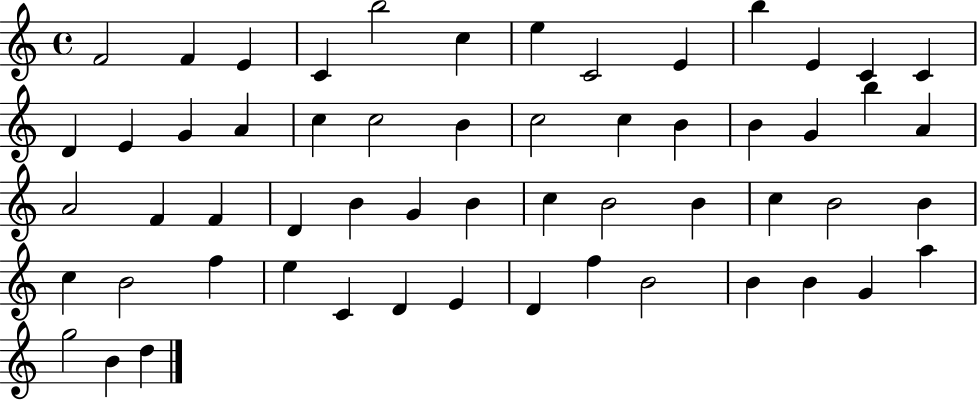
{
  \clef treble
  \time 4/4
  \defaultTimeSignature
  \key c \major
  f'2 f'4 e'4 | c'4 b''2 c''4 | e''4 c'2 e'4 | b''4 e'4 c'4 c'4 | \break d'4 e'4 g'4 a'4 | c''4 c''2 b'4 | c''2 c''4 b'4 | b'4 g'4 b''4 a'4 | \break a'2 f'4 f'4 | d'4 b'4 g'4 b'4 | c''4 b'2 b'4 | c''4 b'2 b'4 | \break c''4 b'2 f''4 | e''4 c'4 d'4 e'4 | d'4 f''4 b'2 | b'4 b'4 g'4 a''4 | \break g''2 b'4 d''4 | \bar "|."
}